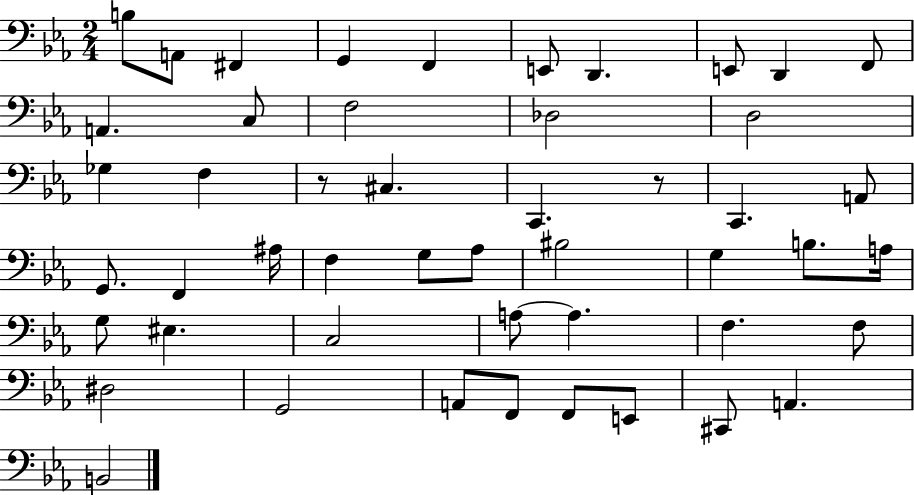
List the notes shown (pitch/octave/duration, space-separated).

B3/e A2/e F#2/q G2/q F2/q E2/e D2/q. E2/e D2/q F2/e A2/q. C3/e F3/h Db3/h D3/h Gb3/q F3/q R/e C#3/q. C2/q. R/e C2/q. A2/e G2/e. F2/q A#3/s F3/q G3/e Ab3/e B#3/h G3/q B3/e. A3/s G3/e E#3/q. C3/h A3/e A3/q. F3/q. F3/e D#3/h G2/h A2/e F2/e F2/e E2/e C#2/e A2/q. B2/h